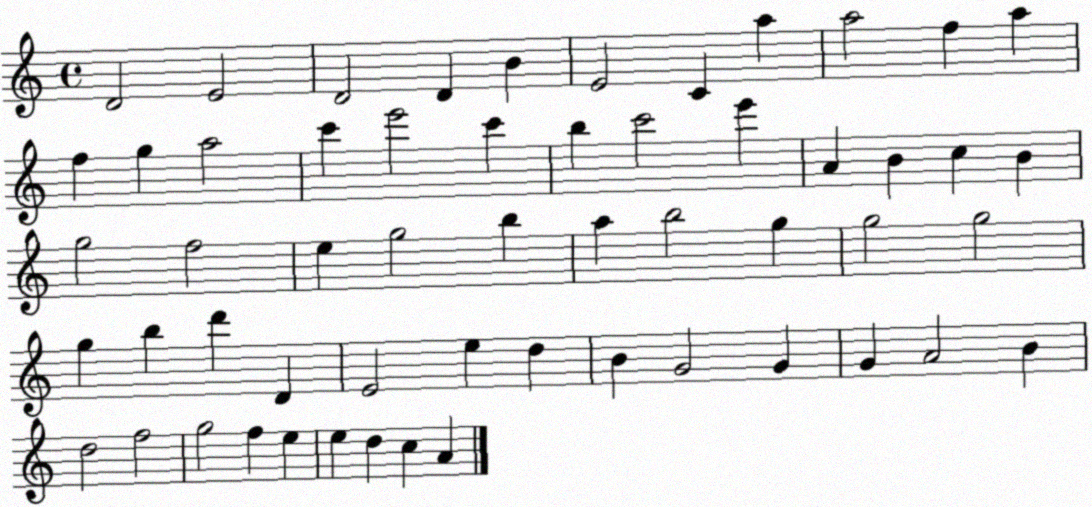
X:1
T:
M:C
L:1/8
K:C
D4 E4 | D4 D2 B2 | E4 C2 a2 | a4 f2 a2 |
f2 g2 a4 | c'2 e'4 c'2 | b2 c'4 e'2 | A2 B2 c2 B2 |
g4 f4 | e2 g4 b2 | a2 b4 g2 | g4 g4 |
g2 b2 d'2 D2 | E4 e2 d2 | B2 G4 G2 | G2 A4 B2 |
d4 f4 | g4 f2 e2 | e2 d2 c2 A2 |]